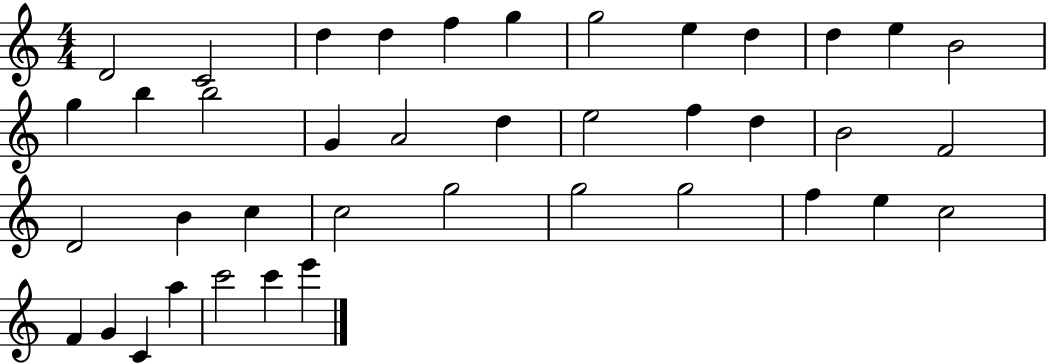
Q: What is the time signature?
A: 4/4